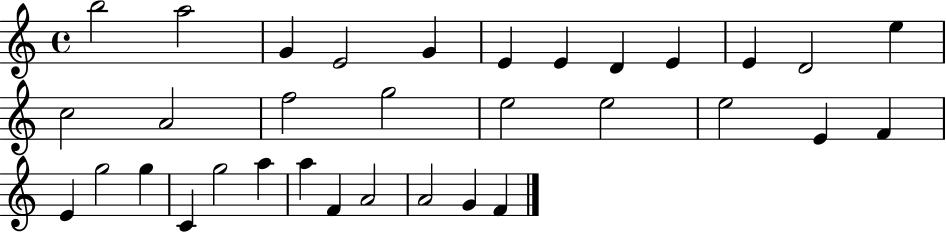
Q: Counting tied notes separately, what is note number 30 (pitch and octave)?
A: A4